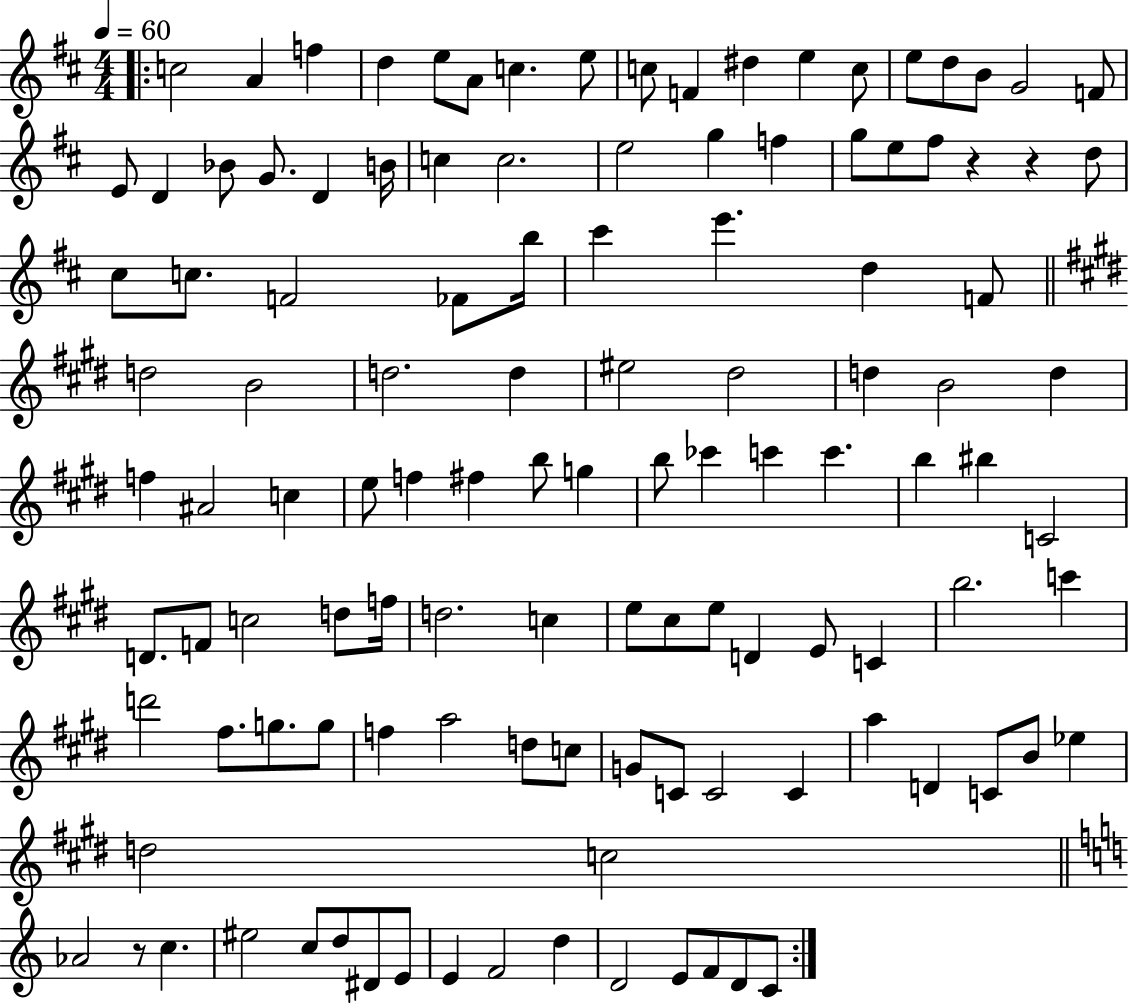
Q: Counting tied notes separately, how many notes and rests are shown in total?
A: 118